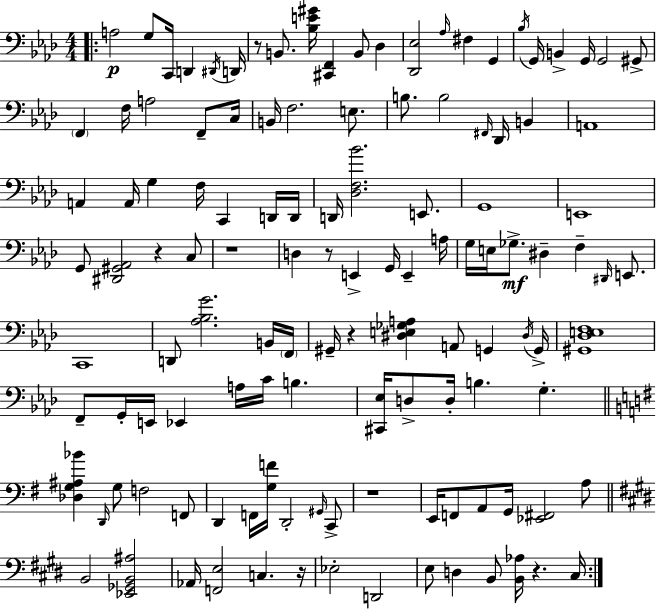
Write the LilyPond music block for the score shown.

{
  \clef bass
  \numericTimeSignature
  \time 4/4
  \key f \minor
  \repeat volta 2 { \bar ".|:" a2\p g8 c,16 d,4 \acciaccatura { dis,16 } d,16 | r8 b,8. <bes e' gis'>16 <cis, f,>4 b,8 des4 | <des, ees>2 \grace { aes16 } fis4 g,4 | \acciaccatura { bes16 } g,16 b,4-> g,16 g,2 gis,8-> | \break \parenthesize f,4 f16 a2 f,8-- c16 | b,16 f2. e8. | b8. b2 \grace { fis,16 } des,16 b,4 | a,1 | \break a,4 a,16 g4 f16 c,4 d,16 d,16 | d,16 <des f bes'>2. e,8. | g,1 | e,1 | \break g,8 <dis, gis, aes,>2 r4 c8 | r1 | d4 r8 e,4-> g,16 e,4-- a16 | g16 e16 ges8.->\mf dis4-- f4-- \grace { dis,16 } e,8. | \break c,1 | d,8 <aes bes g'>2. b,16 \parenthesize f,16 | gis,16-- r4 <dis e ges a>4 a,8 g,4 \acciaccatura { dis16 } g,16-> | <gis, des e f>1 | \break f,8-- g,16-. e,16 ees,4 a16 c'16 b4. | <cis, ees>16 d8-> d16-. b4. g4.-. | \bar "||" \break \key g \major <des g ais bes'>4 \grace { d,16 } g8 f2 f,8 | d,4 f,16 <g f'>16 d,2-. \grace { gis,16 } c,8-> | r1 | e,16 f,8 a,8 g,16 <ees, fis,>2 a8 | \break \bar "||" \break \key e \major b,2 <ees, ges, b, ais>2 | aes,16 <f, e>2 c4. r16 | ees2-. d,2 | e8 d4 b,8 <b, aes>16 r4. cis16 | \break }
}